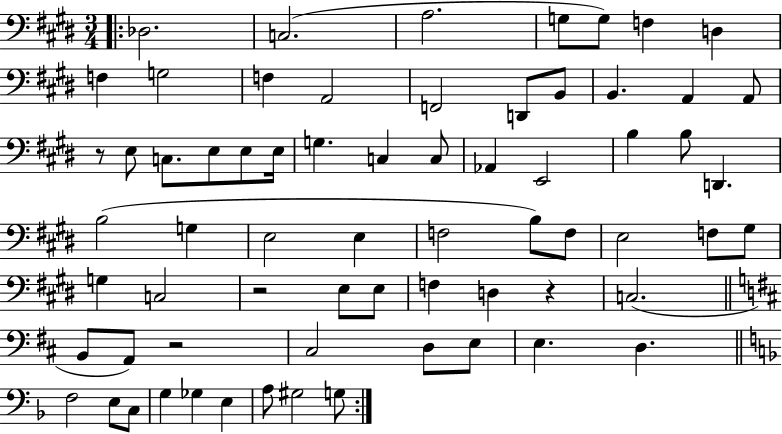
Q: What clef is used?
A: bass